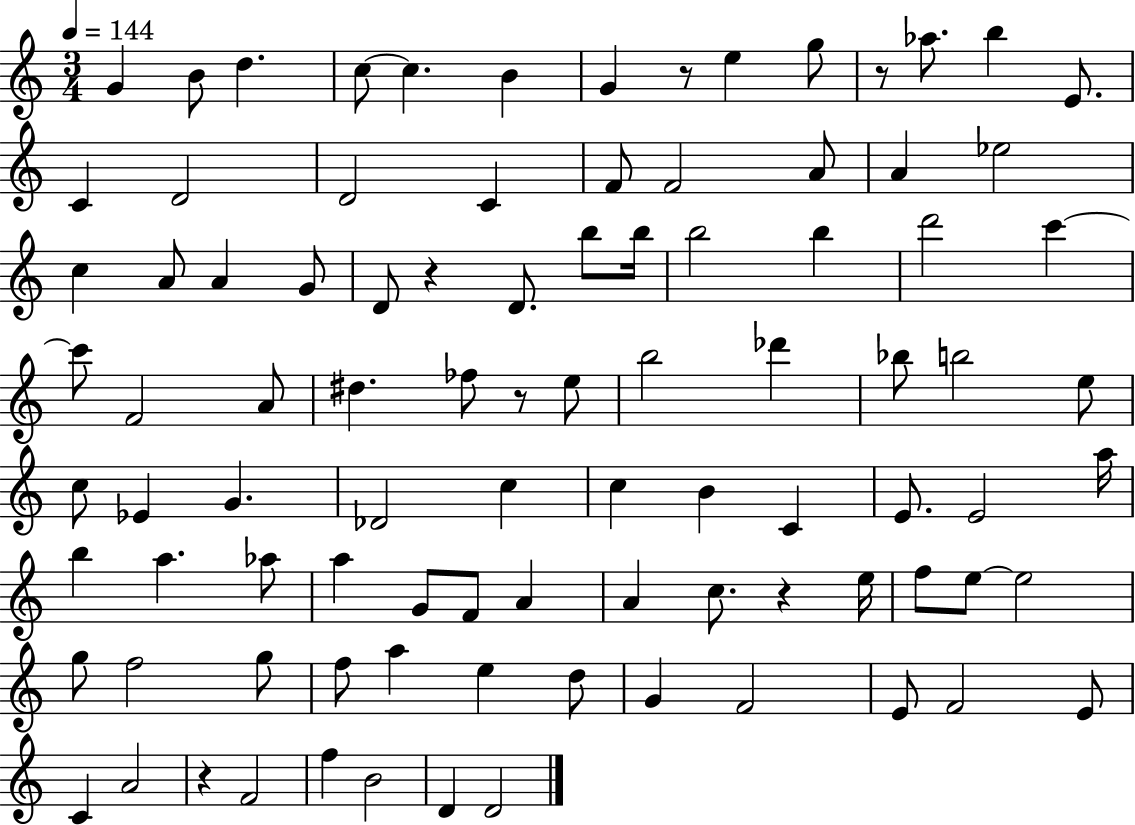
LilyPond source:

{
  \clef treble
  \numericTimeSignature
  \time 3/4
  \key c \major
  \tempo 4 = 144
  g'4 b'8 d''4. | c''8~ c''4. b'4 | g'4 r8 e''4 g''8 | r8 aes''8. b''4 e'8. | \break c'4 d'2 | d'2 c'4 | f'8 f'2 a'8 | a'4 ees''2 | \break c''4 a'8 a'4 g'8 | d'8 r4 d'8. b''8 b''16 | b''2 b''4 | d'''2 c'''4~ | \break c'''8 f'2 a'8 | dis''4. fes''8 r8 e''8 | b''2 des'''4 | bes''8 b''2 e''8 | \break c''8 ees'4 g'4. | des'2 c''4 | c''4 b'4 c'4 | e'8. e'2 a''16 | \break b''4 a''4. aes''8 | a''4 g'8 f'8 a'4 | a'4 c''8. r4 e''16 | f''8 e''8~ e''2 | \break g''8 f''2 g''8 | f''8 a''4 e''4 d''8 | g'4 f'2 | e'8 f'2 e'8 | \break c'4 a'2 | r4 f'2 | f''4 b'2 | d'4 d'2 | \break \bar "|."
}